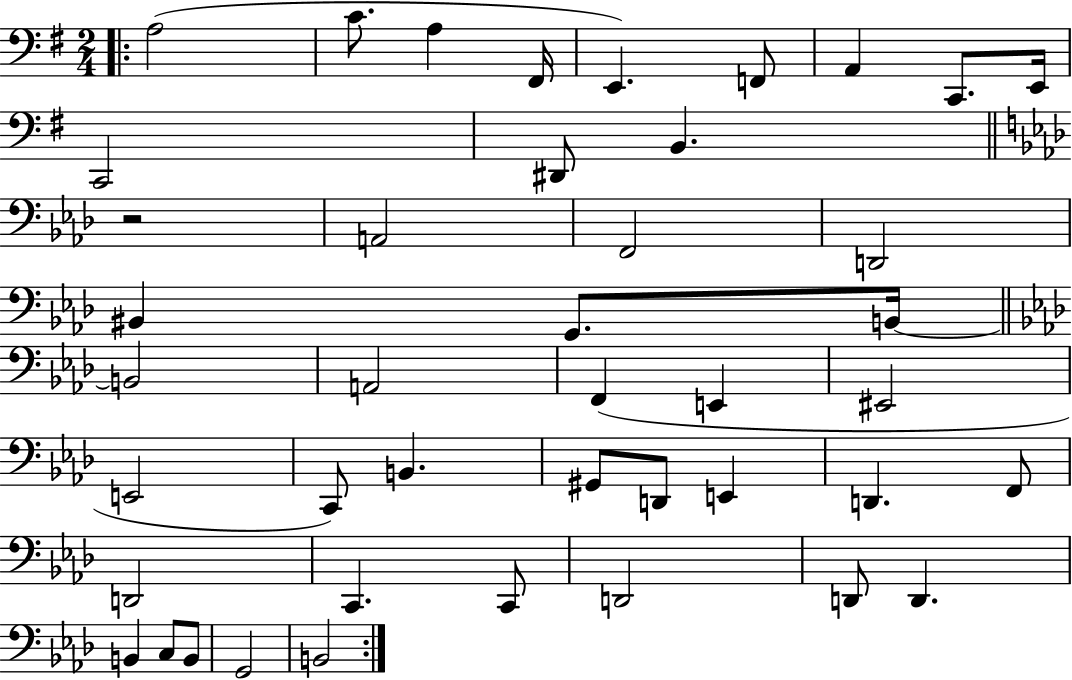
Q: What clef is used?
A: bass